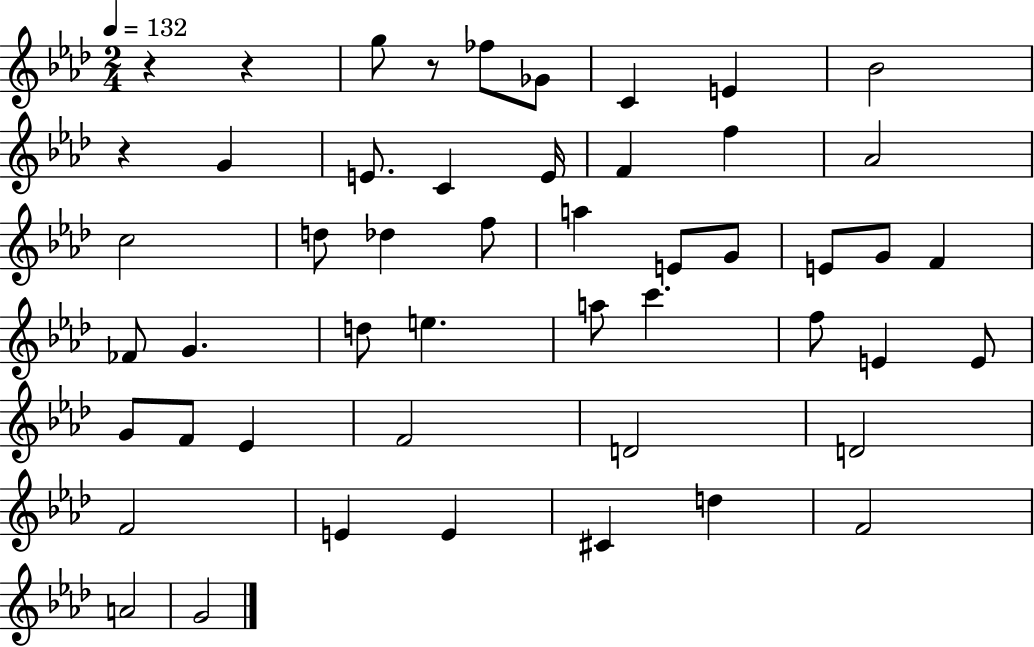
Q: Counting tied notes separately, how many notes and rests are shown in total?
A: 50